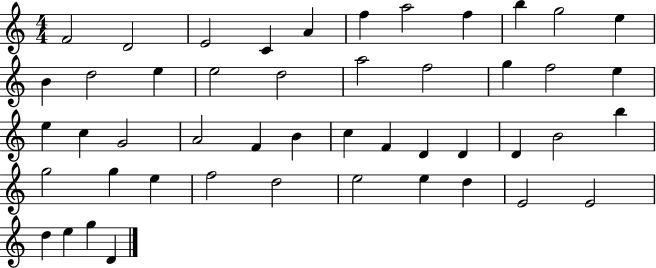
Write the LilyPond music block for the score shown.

{
  \clef treble
  \numericTimeSignature
  \time 4/4
  \key c \major
  f'2 d'2 | e'2 c'4 a'4 | f''4 a''2 f''4 | b''4 g''2 e''4 | \break b'4 d''2 e''4 | e''2 d''2 | a''2 f''2 | g''4 f''2 e''4 | \break e''4 c''4 g'2 | a'2 f'4 b'4 | c''4 f'4 d'4 d'4 | d'4 b'2 b''4 | \break g''2 g''4 e''4 | f''2 d''2 | e''2 e''4 d''4 | e'2 e'2 | \break d''4 e''4 g''4 d'4 | \bar "|."
}